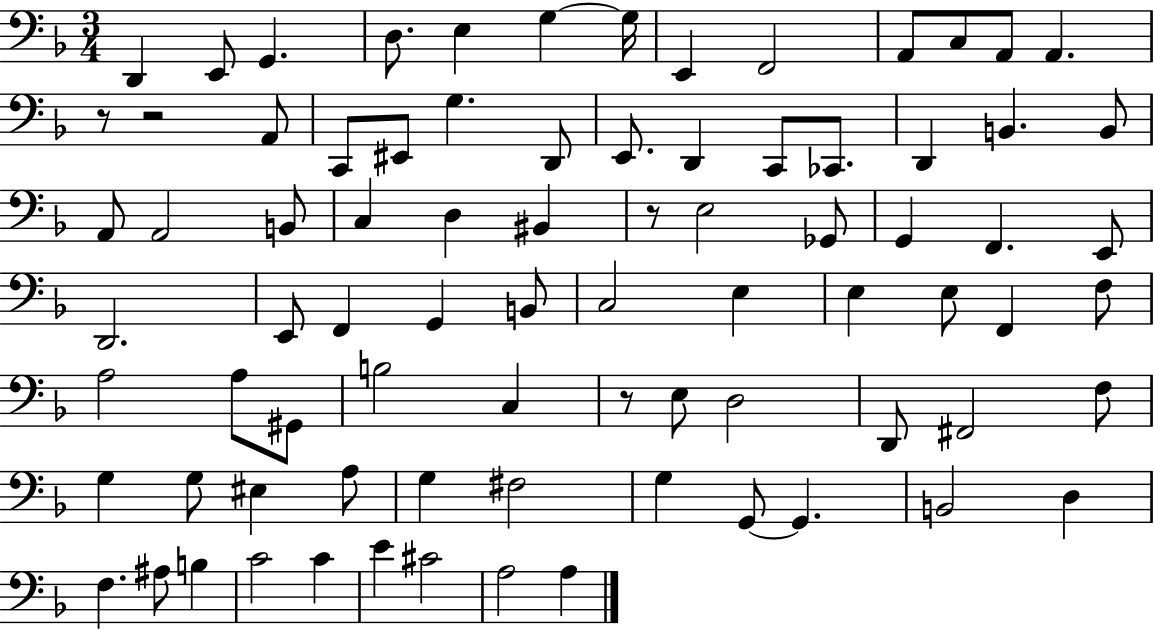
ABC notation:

X:1
T:
M:3/4
L:1/8
K:F clef=bass
D,,2 E,, G,,3 | D,3/2 E,2 G,2- G,/2 | E,,2 F,,4 | A,, C, A,, A,,3 |
z z4 A,, | C,, ^E,, G,3 D,, | E,,3/2 D,,2 C,, _C,,3/2 | D,,2 =B,,3 =B,, |
A,, A,,4 =B,, | C,2 D,2 ^B,,2 | z E,4 _G,, | G,,2 F,,3 E,, |
D,,6 | E,, F,,2 G,,2 =B,, | C,4 E,2 | E,2 E, F,,2 F, |
A,4 A, ^G,, | =B,4 C,2 | z E, D,4 | D,, ^F,,4 =F, |
G,2 G, ^E,2 A, | G,2 ^F,4 | G,2 G,,- G,,3 | =B,,4 D,2 |
F,3 ^A, =B,2 | C4 C2 | E2 ^C4 | A,4 A,2 |]